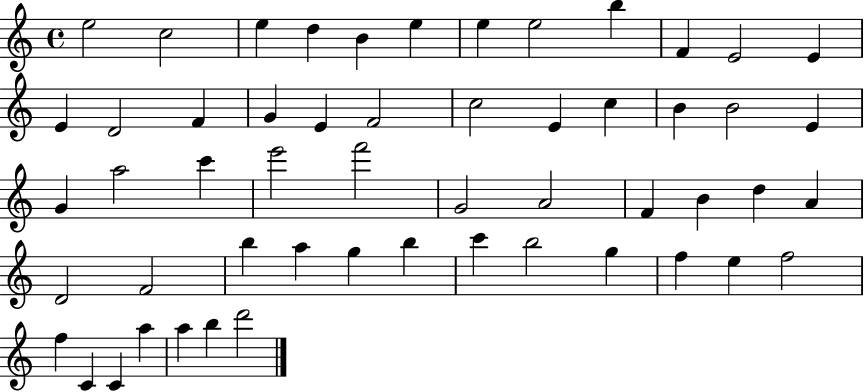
{
  \clef treble
  \time 4/4
  \defaultTimeSignature
  \key c \major
  e''2 c''2 | e''4 d''4 b'4 e''4 | e''4 e''2 b''4 | f'4 e'2 e'4 | \break e'4 d'2 f'4 | g'4 e'4 f'2 | c''2 e'4 c''4 | b'4 b'2 e'4 | \break g'4 a''2 c'''4 | e'''2 f'''2 | g'2 a'2 | f'4 b'4 d''4 a'4 | \break d'2 f'2 | b''4 a''4 g''4 b''4 | c'''4 b''2 g''4 | f''4 e''4 f''2 | \break f''4 c'4 c'4 a''4 | a''4 b''4 d'''2 | \bar "|."
}